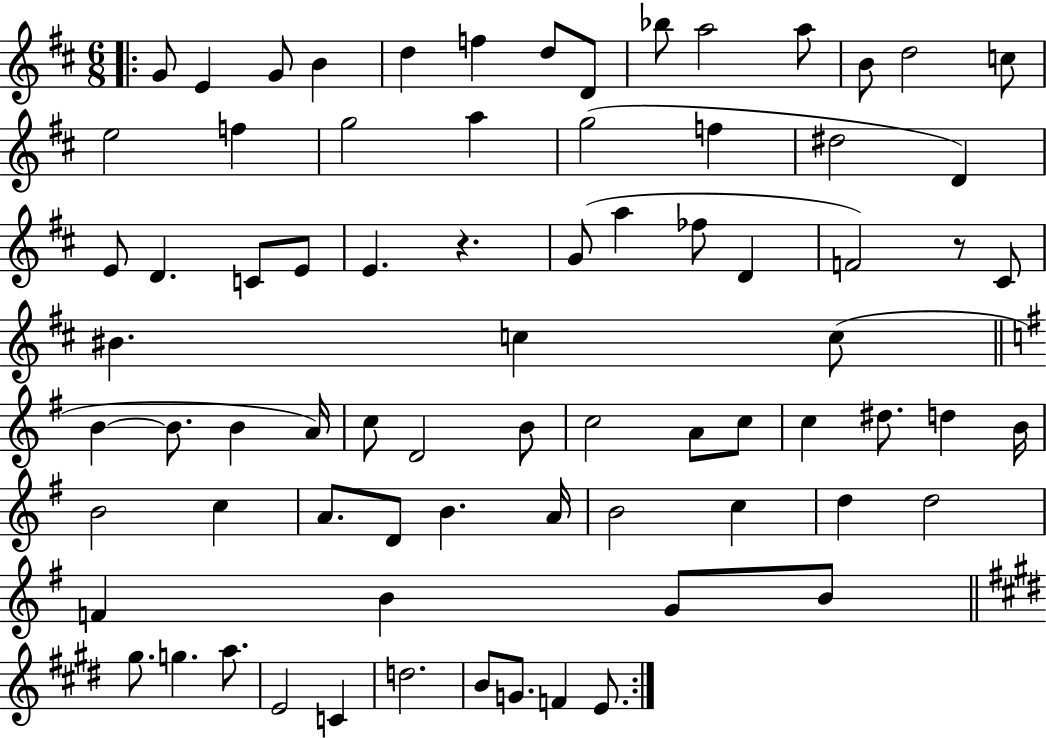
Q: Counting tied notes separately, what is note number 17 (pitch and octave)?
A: G5